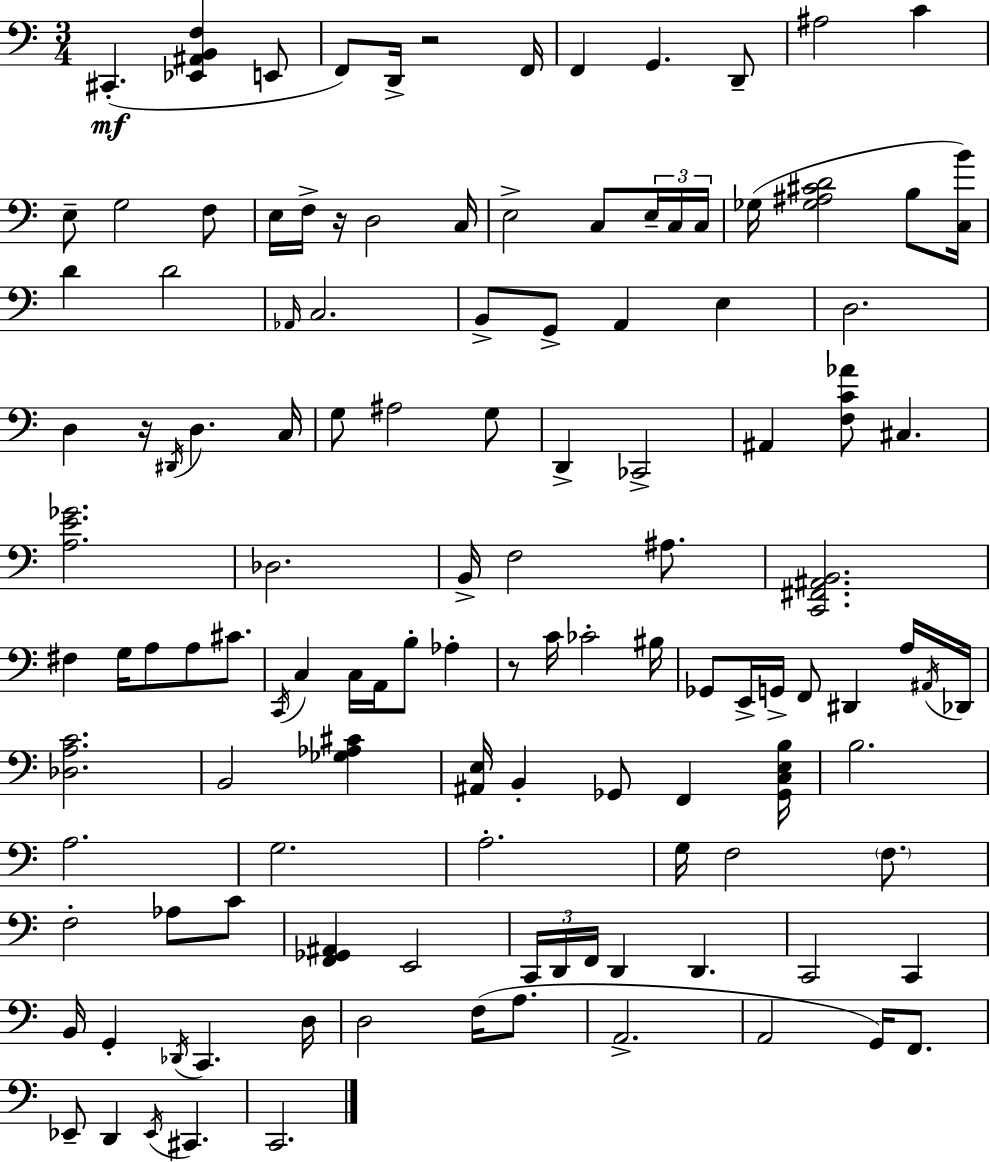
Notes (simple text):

C#2/q. [Eb2,A#2,B2,F3]/q E2/e F2/e D2/s R/h F2/s F2/q G2/q. D2/e A#3/h C4/q E3/e G3/h F3/e E3/s F3/s R/s D3/h C3/s E3/h C3/e 3(E3/s C3/s C3/s) Gb3/s [Gb3,A#3,C#4,D4]/h B3/e [C3,B4]/s D4/q D4/h {Ab2/s} C3/h. B2/e G2/e A2/q E3/q D3/h. D3/q R/s {D#2/s} D3/q. C3/s G3/e A#3/h G3/e D2/q Cb2/h A#2/q [F3,C4,Ab4]/e C#3/q. [A3,E4,Gb4]/h. Db3/h. B2/s F3/h A#3/e. [C2,F#2,A#2,B2]/h. F#3/q G3/s A3/e A3/e C#4/e. {C2/s} C3/q C3/s A2/s B3/e Ab3/q R/e C4/s Cb4/h B#3/s Gb2/e E2/s G2/s F2/e D#2/q A3/s {A#2/s} Db2/s [Db3,A3,C4]/h. B2/h [Gb3,Ab3,C#4]/q [A#2,E3]/s B2/q Gb2/e F2/q [Gb2,C3,E3,B3]/s B3/h. A3/h. G3/h. A3/h. G3/s F3/h F3/e. F3/h Ab3/e C4/e [F2,Gb2,A#2]/q E2/h 3(C2/s D2/s F2/s) D2/q D2/q. C2/h C2/q B2/s G2/q {Db2/s} C2/q. D3/s D3/h F3/s A3/e. A2/h. A2/h G2/s F2/e. Eb2/e D2/q {Eb2/s} C#2/q. C2/h.